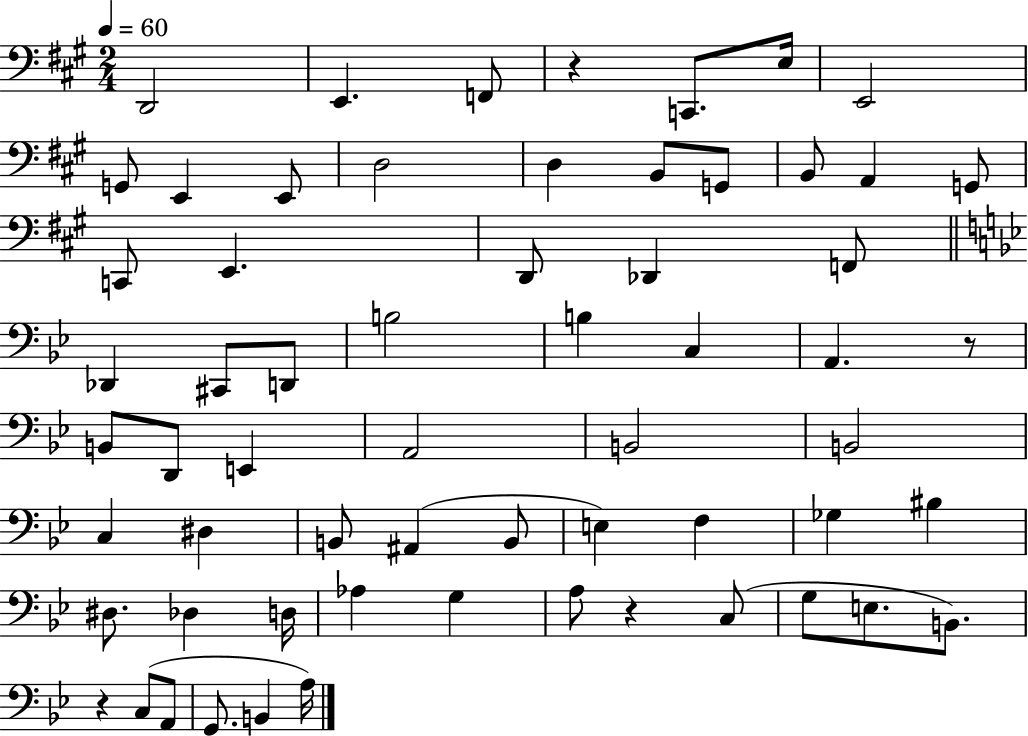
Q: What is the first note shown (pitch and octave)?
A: D2